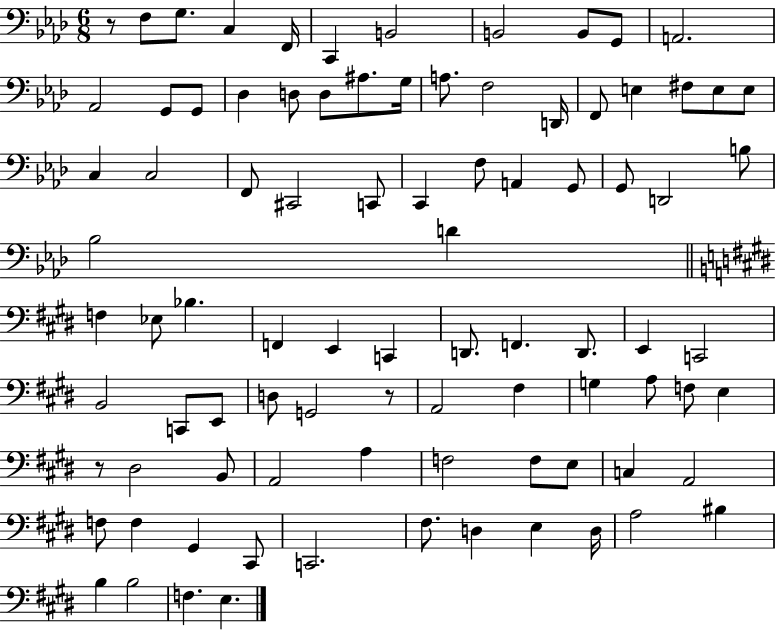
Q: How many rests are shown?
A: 3